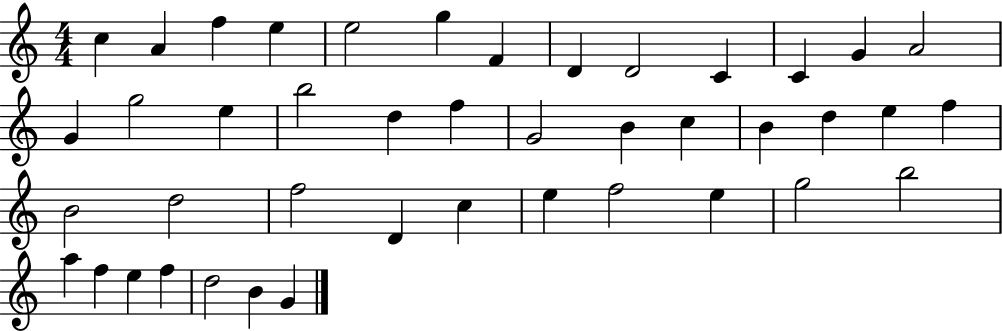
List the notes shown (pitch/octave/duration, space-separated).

C5/q A4/q F5/q E5/q E5/h G5/q F4/q D4/q D4/h C4/q C4/q G4/q A4/h G4/q G5/h E5/q B5/h D5/q F5/q G4/h B4/q C5/q B4/q D5/q E5/q F5/q B4/h D5/h F5/h D4/q C5/q E5/q F5/h E5/q G5/h B5/h A5/q F5/q E5/q F5/q D5/h B4/q G4/q